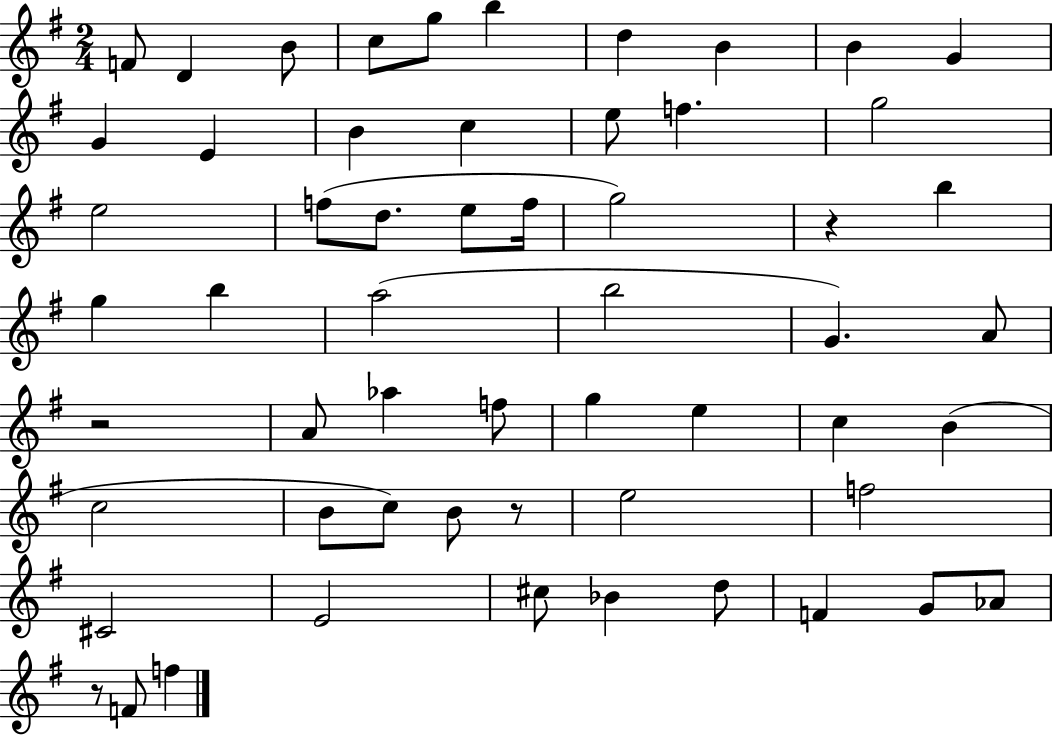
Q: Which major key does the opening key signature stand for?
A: G major